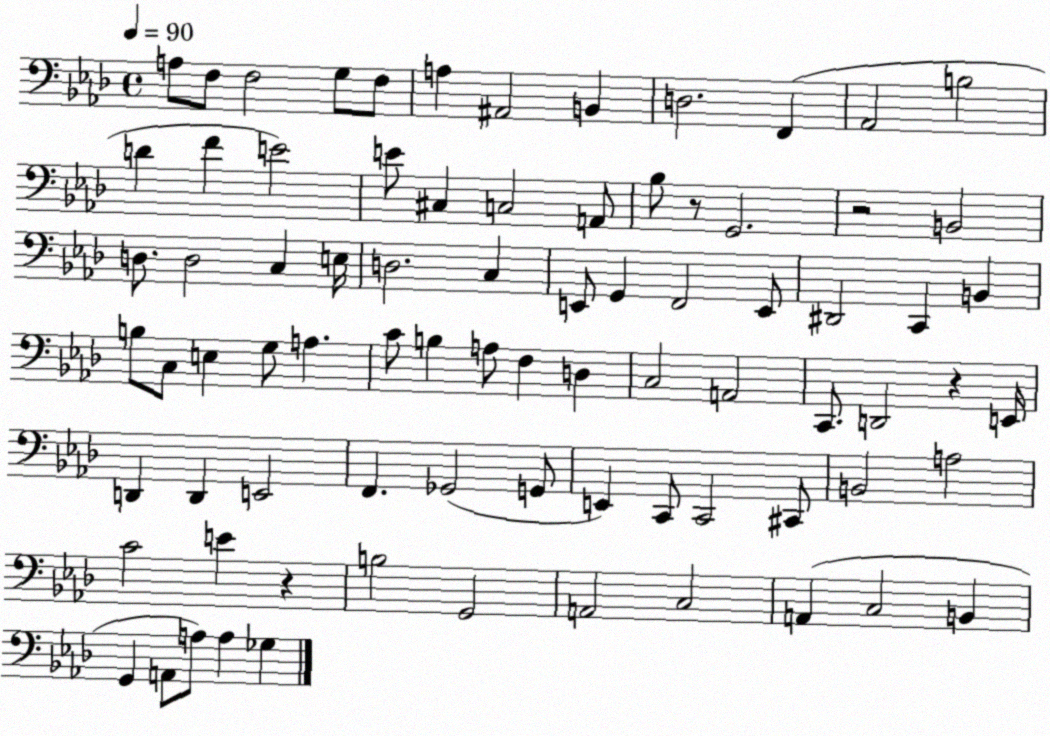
X:1
T:
M:C
L:1/8
Q:1/4=90
K:Ab clef=bass
=A, F, F,4 G, F, | =A,2 ^A,,4 =B,,2 | =D,6 (F,,2 | A,,4 =B,4 |
=D2 F2 =E4) | =E ^C,2 =C,4 =A,, | B, z G,,6 | z4 =B,,4 |
=D,3/2 =D,4 C,2 =E,/2 | =D,6 C,2 | =E,, G,,2 F,,4 =E,, | ^D,,4 C,,2 =B,,2 |
=B, C, =E,2 G, =A,3 | C =B,2 =A, F,2 =D,2 | C,4 =A,,4 | C,,3/2 =D,,4 z2 =E,,/2 |
=D,,2 =D,,2 =E,,4 | F,,3 (_G,,4 =G,, | =E,,2) C,, C,,4 ^C,, | =B,,4 =A,4 |
C4 =E2 z2 | =B,4 G,,4 | =A,,4 C,4 | (=A,,2 C,4 =B,,2 |
G,,2 =A,, =A,) =A,2 _G,2 |]